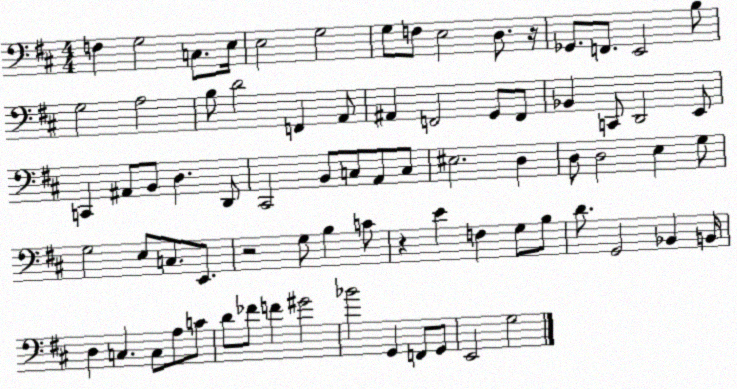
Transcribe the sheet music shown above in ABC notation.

X:1
T:
M:4/4
L:1/8
K:D clef=bass
=F,2 G,4 =C,3/2 E,/2 | E,4 G,4 | G, =F, E,4 D,3/2 z/2 | _G,,3/2 =F,,3/2 E,,4 B, |
G,4 A,4 | B, D4 =F,,2 A,, | ^A,,2 =F,,4 G,, =F,, | _B,,2 =C,, D,,4 E,, |
=C,,2 ^A,, B,, D,3 D,, | C,,4 B,, =C, A,, =C, | ^E,6 D,2 | D, D,4 E,2 G, |
G,4 E, =C,3/2 E,,3/2 | z4 G, B,2 =C | z2 E2 =F,2 G, B, | D3/2 G,,4 _B,,2 =B,,/2 |
D,2 =C,3 =C, A, =C | D _F =F2 ^G4 | _B4 G,,2 =F,, G,, | E,,4 G,4 |]